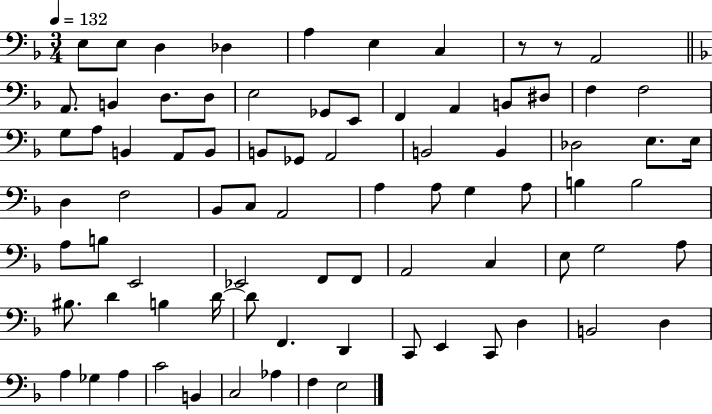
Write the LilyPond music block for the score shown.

{
  \clef bass
  \numericTimeSignature
  \time 3/4
  \key f \major
  \tempo 4 = 132
  e8 e8 d4 des4 | a4 e4 c4 | r8 r8 a,2 | \bar "||" \break \key f \major a,8. b,4 d8. d8 | e2 ges,8 e,8 | f,4 a,4 b,8 dis8 | f4 f2 | \break g8 a8 b,4 a,8 b,8 | b,8 ges,8 a,2 | b,2 b,4 | des2 e8. e16 | \break d4 f2 | bes,8 c8 a,2 | a4 a8 g4 a8 | b4 b2 | \break a8 b8 e,2 | ees,2 f,8 f,8 | a,2 c4 | e8 g2 a8 | \break bis8. d'4 b4 d'16~ | d'8 f,4. d,4 | c,8 e,4 c,8 d4 | b,2 d4 | \break a4 ges4 a4 | c'2 b,4 | c2 aes4 | f4 e2 | \break \bar "|."
}